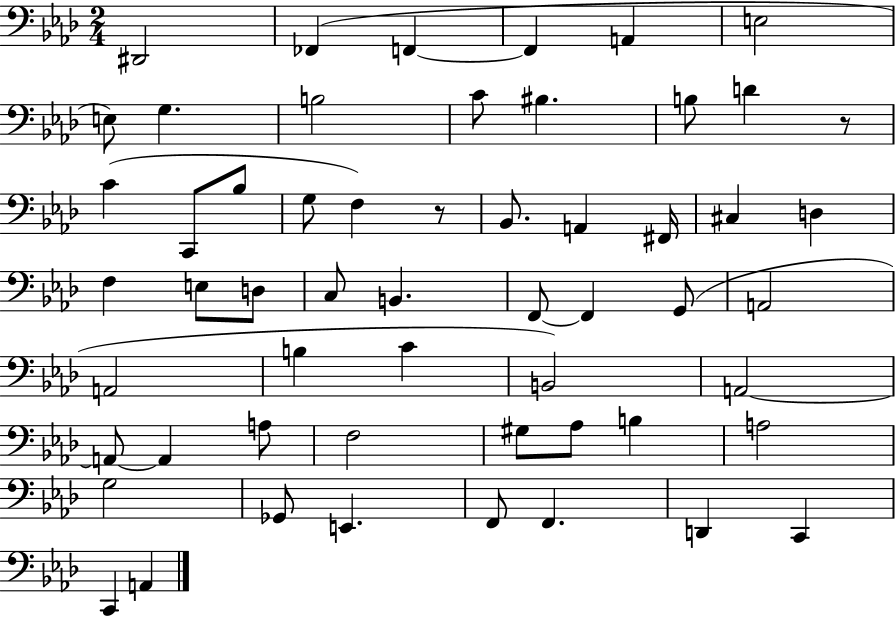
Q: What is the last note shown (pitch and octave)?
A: A2